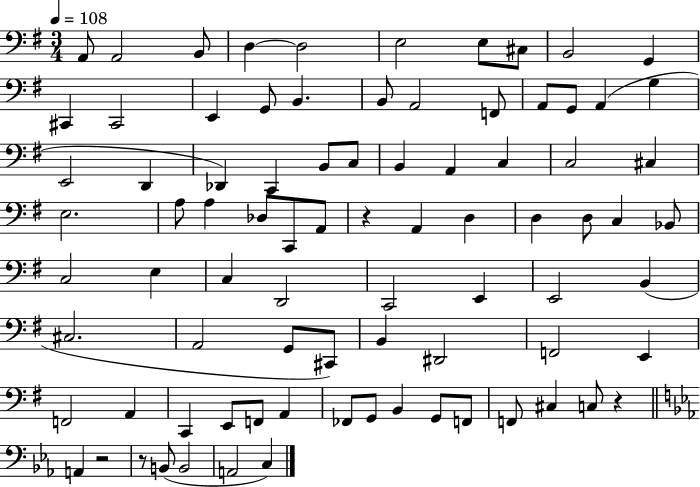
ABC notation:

X:1
T:
M:3/4
L:1/8
Q:1/4=108
K:G clef=bass
A,, A,,4 B,, | D,2- D,4 | E,4 E, ^C, | B,,4 G,,2 |
^C,,2 ^C,,4 | E,,2 G,, B,,3 | B,, A,,4 =F,, | A,, G,, (A,,2 G,2 |
E,,4 D,,2 | _D,,2) C,,2 B,, C, | B,,2 A,,2 C,2 | C,4 ^C,2 |
E,6 | A, A,2 _D, C,, A,, | z2 A,,2 D,2 | D,2 D, C,2 _B,, |
C,4 E,2 | C,2 D,,4 | C,,4 E,,2 | E,,4 (B,,2 |
^C,6 | A,,4 G,, ^C,,) | B,,2 ^D,,4 | =F,,4 E,,2 |
=F,,4 A,,2 | C,,2 E,, =F,, A,,2 | _F,, G,, B,,2 G,, =F,, | =F,, ^C,2 =C, z2 ||
K:Eb clef=bass
=A,,2 z4 | z (=B,, =B,,4 | =A,,4 C,2) |]